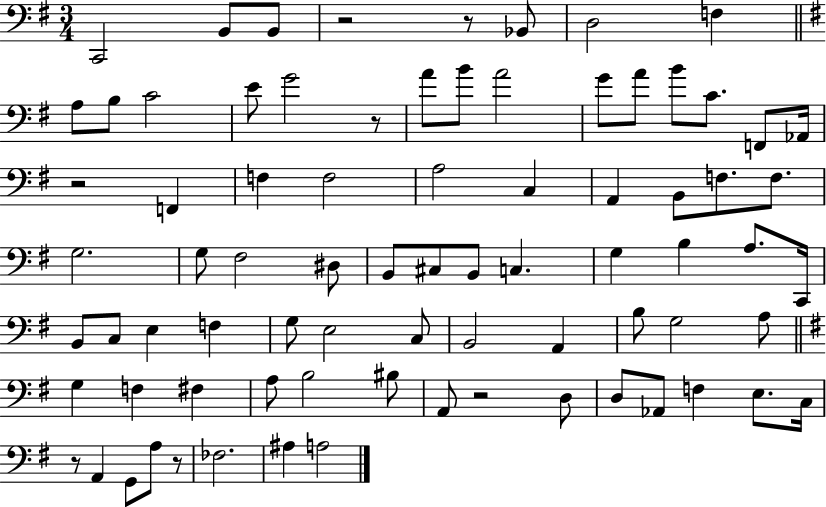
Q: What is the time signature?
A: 3/4